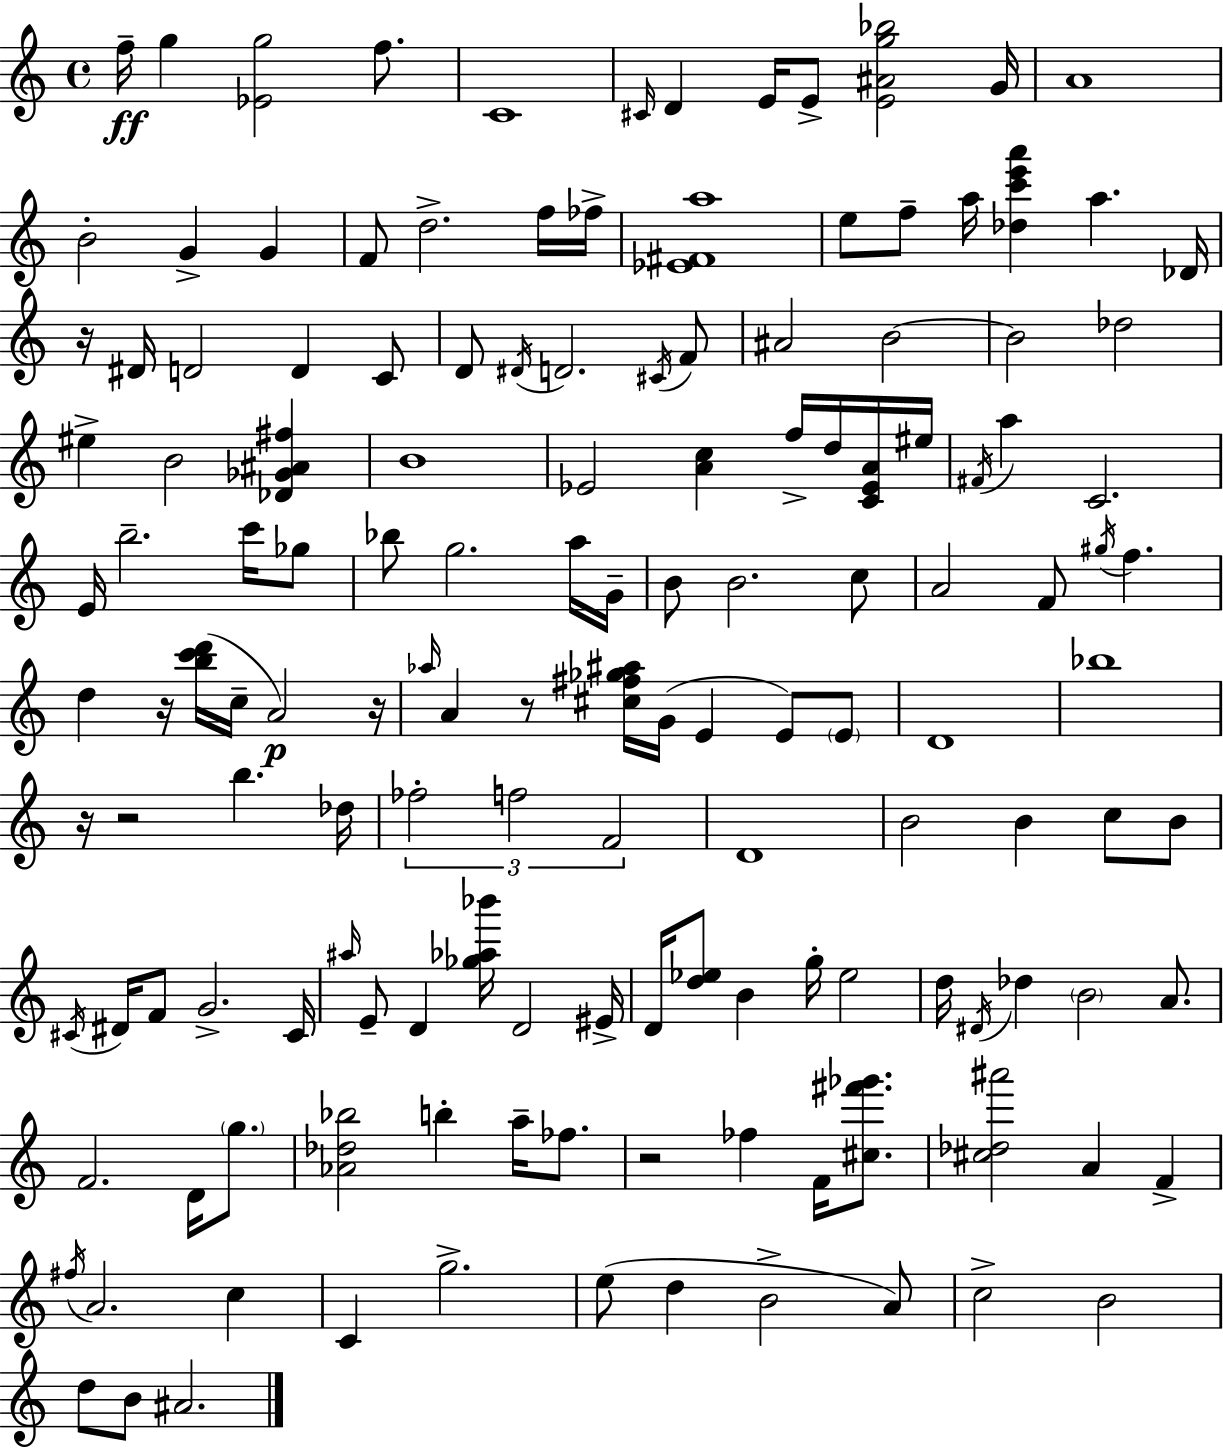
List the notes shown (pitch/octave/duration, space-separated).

F5/s G5/q [Eb4,G5]/h F5/e. C4/w {C#4/s} D4/q E4/s E4/e [E4,A#4,G5,Bb5]/h G4/s A4/w B4/h G4/q G4/q F4/e D5/h. F5/s Fb5/s [Eb4,F#4,A5]/w E5/e F5/e A5/s [Db5,C6,E6,A6]/q A5/q. Db4/s R/s D#4/s D4/h D4/q C4/e D4/e {D#4/s} D4/h. {C#4/s} F4/e A#4/h B4/h B4/h Db5/h E#5/q B4/h [Db4,Gb4,A#4,F#5]/q B4/w Eb4/h [A4,C5]/q F5/s D5/s [C4,Eb4,A4]/s E#5/s {F#4/s} A5/q C4/h. E4/s B5/h. C6/s Gb5/e Bb5/e G5/h. A5/s G4/s B4/e B4/h. C5/e A4/h F4/e {G#5/s} F5/q. D5/q R/s [B5,C6,D6]/s C5/s A4/h R/s {Ab5/s} A4/q R/e [C#5,F#5,Gb5,A#5]/s G4/s E4/q E4/e E4/e D4/w Bb5/w R/s R/h B5/q. Db5/s 3(Fb5/h F5/h F4/h) D4/w B4/h B4/q C5/e B4/e {C#4/s} D#4/s F4/e G4/h. C#4/s {A#5/s} E4/e D4/q [Gb5,Ab5,Bb6]/s D4/h E#4/s D4/s [D5,Eb5]/e B4/q G5/s Eb5/h D5/s {D#4/s} Db5/q B4/h A4/e. F4/h. D4/s G5/e. [Ab4,Db5,Bb5]/h B5/q A5/s Fb5/e. R/h Fb5/q F4/s [C#5,F#6,Gb6]/e. [C#5,Db5,A#6]/h A4/q F4/q {F#5/s} A4/h. C5/q C4/q G5/h. E5/e D5/q B4/h A4/e C5/h B4/h D5/e B4/e A#4/h.